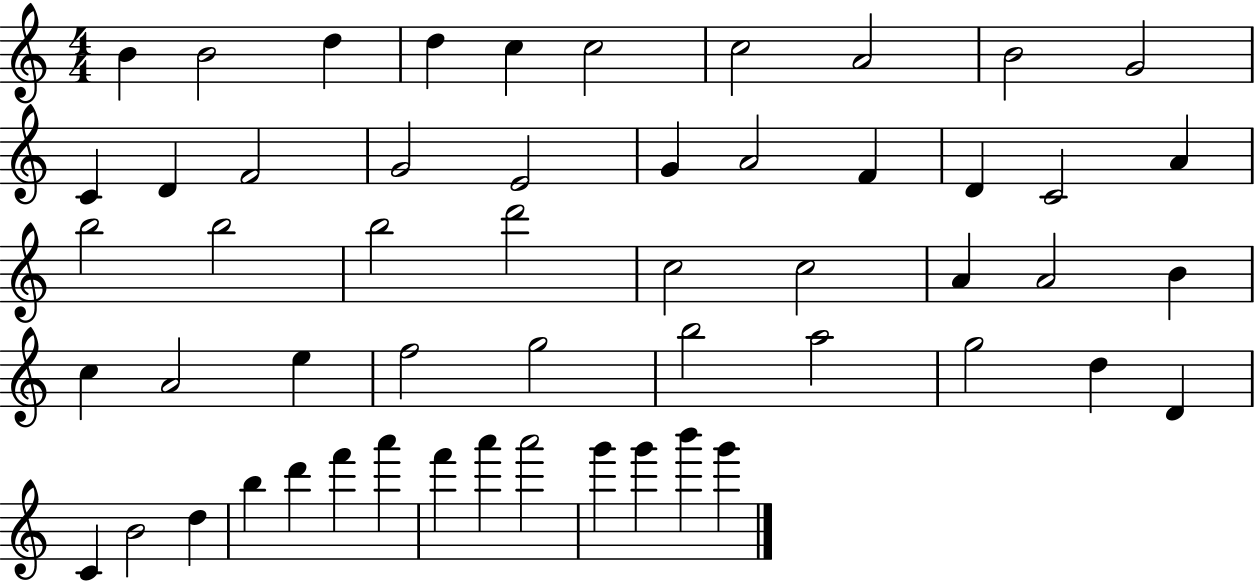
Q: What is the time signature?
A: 4/4